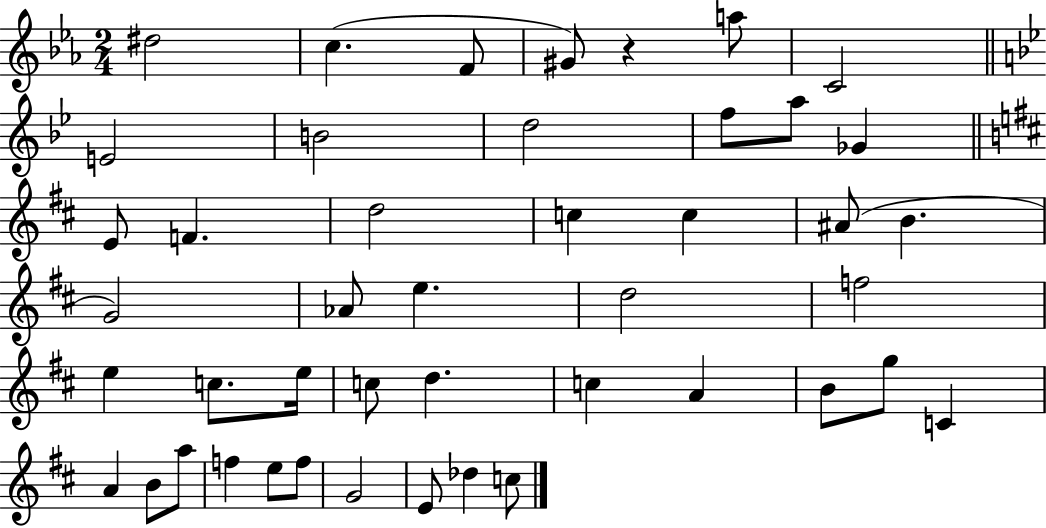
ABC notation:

X:1
T:
M:2/4
L:1/8
K:Eb
^d4 | (c3 F | ^G) z2 =a | C4 ||
K:Bb
=E4 | =B4 | d4 | f a _G2 ||
K:D
E =F3 | d4 | =c2 =c2 | (^A B3 |
G4) | _A e3 | d4 | =f4 |
e2 =c3/2 e/2 | =c d3 | =c2 A2 | B g =C2 |
A2 B a | =f2 e =f | G4 | E _d2 =c |]